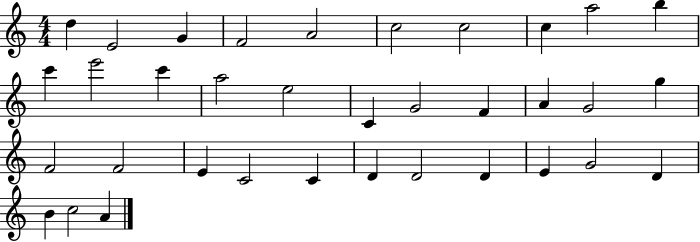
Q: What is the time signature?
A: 4/4